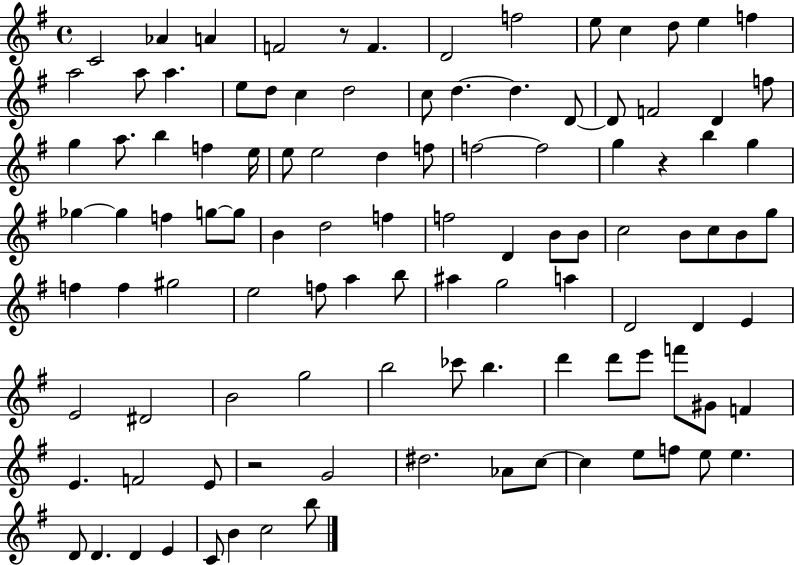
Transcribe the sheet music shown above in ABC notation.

X:1
T:
M:C
L:1/8
K:G
C4 _A2 =A2 | =F4 z =F3 | D4 =f4 | e c2 d e2 =f2 |
a4 a a3 | e d c2 d4 | c d3- d3 D- | D =F4 D2 =f |
g2 a3/2 b2 =f2 e/2 | e e4 d2 =f | =f4- =f4 | g2 z2 b2 g2 |
_g2- _g2 =f2 =g- =g | B2 d4 =f2 | =f4 D2 B B | c4 B c B g |
=f2 =f2 ^g4 | e4 =f a2 b | ^a2 g4 =a2 | D4 D2 E2 |
E4 ^D4 | B4 g4 | b4 _c' b3 | d'2 d' e' =f' ^G =F2 |
E3 =F4 E | z4 G4 | ^d6 _A c- | c2 e =f e e3 |
D D3 D2 E2 | C B2 c4 b |]